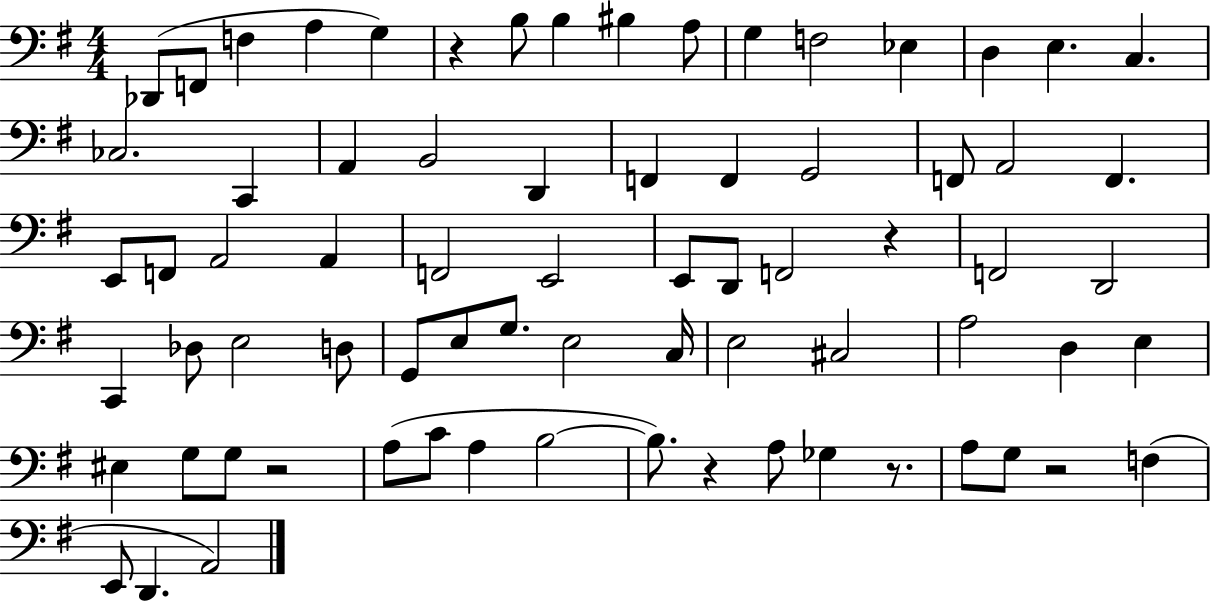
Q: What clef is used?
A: bass